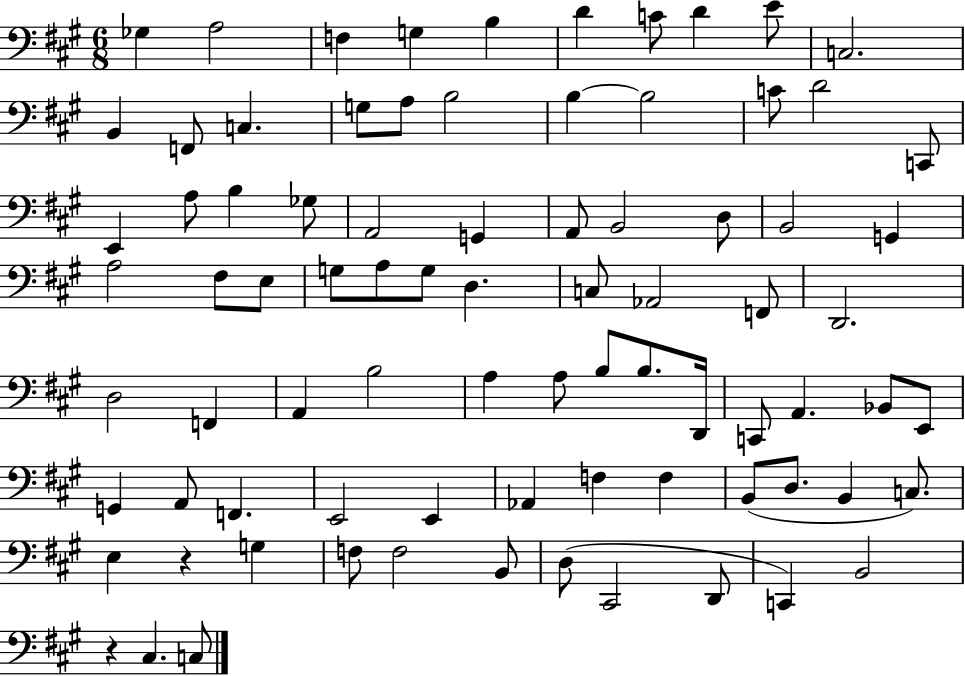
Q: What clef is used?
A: bass